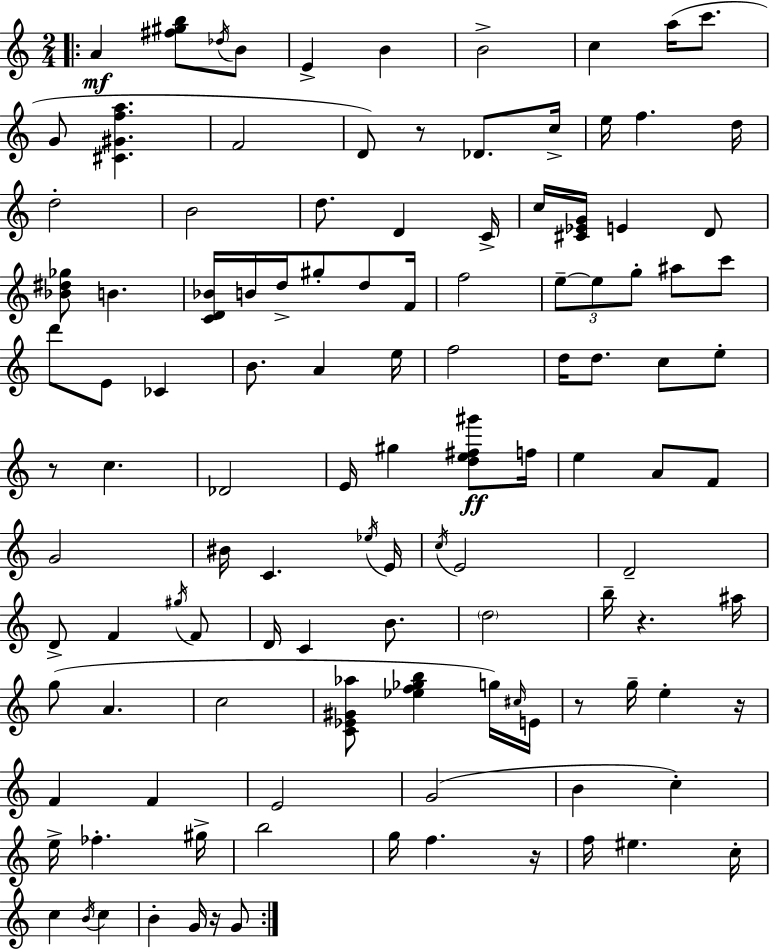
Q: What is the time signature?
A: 2/4